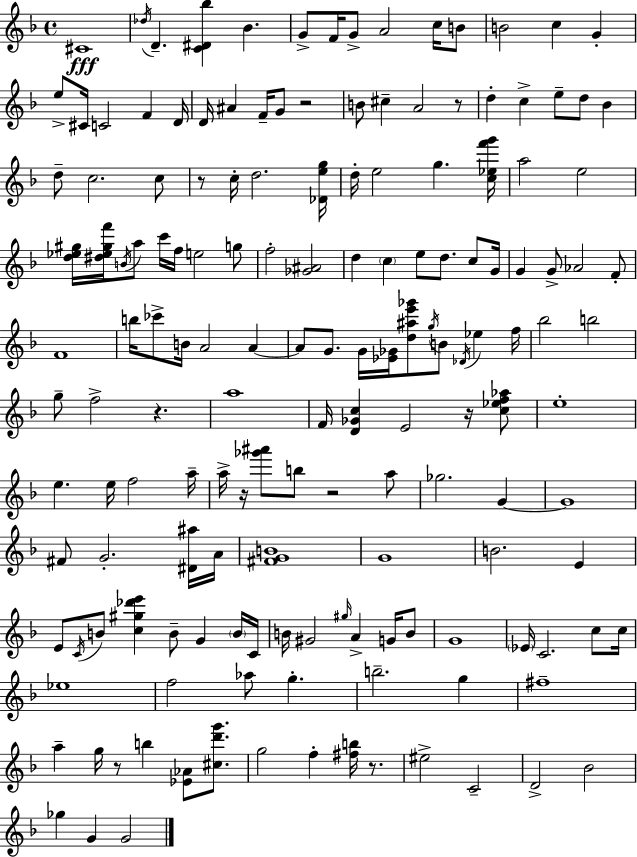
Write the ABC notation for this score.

X:1
T:
M:C
L:1/8
K:Dm
!fff!^C8 | {/_d/2} !tenuto!=D3 [C^Db]2 B3 | !accent!G F/2 !accent!G A4 c/2 =B | =B4 c2 .G2 |
!accent!e ^C/2 =C4 F2 D/2 | D/2 ^A2 !tenuto!F/2 G z4 | =B !tenuto!^c2 A4 z | .d2 !accent!c2 !tenuto!e d B2 |
!tenuto!d c6 c | z .c/2 d6 [_Deg]/2 | .d/2 e4 g3 [c_ef'g']/2 | a4 e4 |
[d_e^g]/2 [^d_e^gf']/2 {/=B/2} a c'/2 f/2 =e4 =g | .f4 [_G^A]4 | d2 c2 e d3/2 c G/2 | G2 !accent!G _A4 .F |
F8 | =b/2 !accent!_c' =B/2 A4 A2- | A G3/2 G/2 [_E_G]/2 [d^a=e'_g'] {/=g/2} =B {/_D/2} _e2 f/2 | b4 =b4 |
!tenuto!g !accent!f4 z3 | a8 | F/2 [D_Gc]2 E4 z/2 [c_ef_a] | .e8 |
e3 e/2 f4 !tenuto!a/2 | !accent!a/2 z/2 [_g'^a'] =b z4 =a | _g6 =G2- | G8 |
^F .G6 [^D^a]/2 =A/2 | [^FG=B]8 | G8 | =B6 E2 |
E {/C/2} =B [c^g_d'e']2 !tenuto!=B =G2 =B/2 C/2 | =B/2 ^G4 {^g/2} !accent!A2 =G/2 =B | G8 | _E/2 C6 c c/2 |
_e8 | f4 _a .g3 | !tenuto!=b6 g2 | !tenuto!^f8 |
!tenuto!a2 g/2 z =b2 [_E_A] [^cd'g']3/2 | g4 .f2 [^f=b]/2 z3/2 | !accent!^e4 !tenuto!C4 | !accent!D4 B4 |
_g2 =G2 =G4 |]